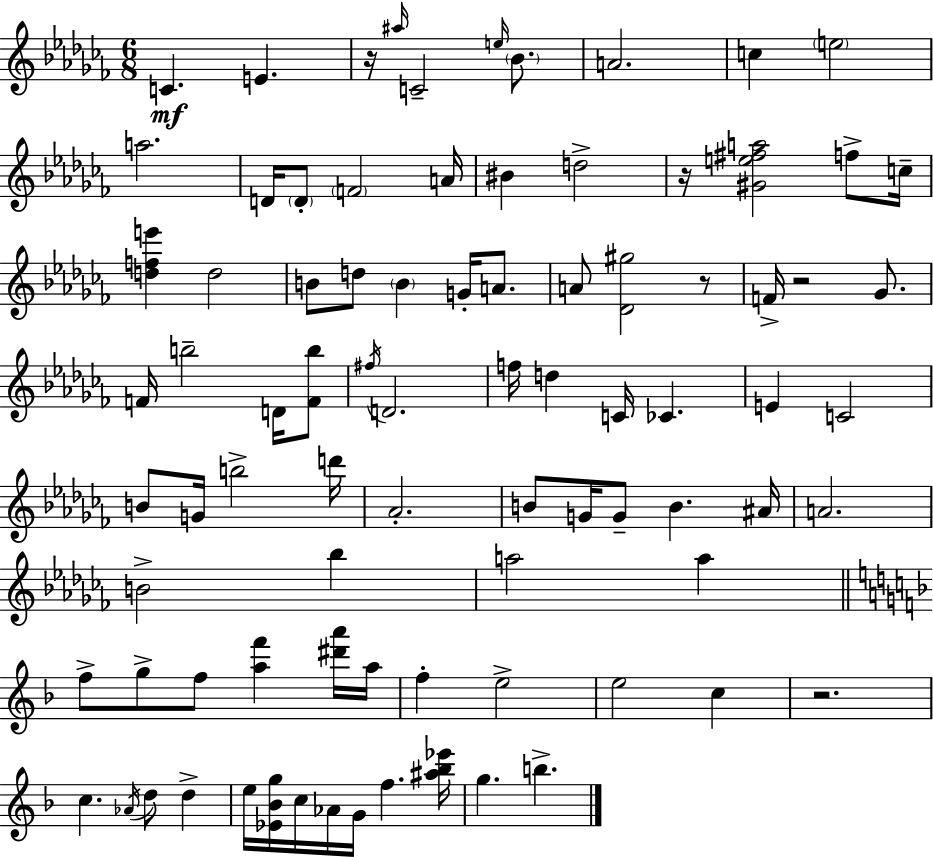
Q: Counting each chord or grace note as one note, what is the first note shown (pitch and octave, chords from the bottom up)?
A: C4